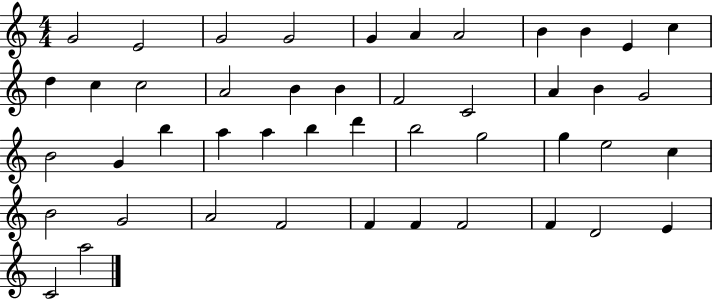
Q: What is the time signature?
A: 4/4